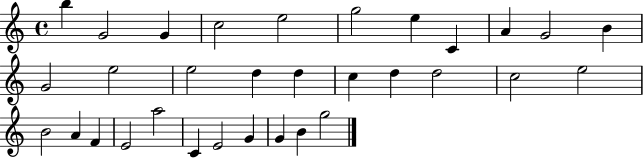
{
  \clef treble
  \time 4/4
  \defaultTimeSignature
  \key c \major
  b''4 g'2 g'4 | c''2 e''2 | g''2 e''4 c'4 | a'4 g'2 b'4 | \break g'2 e''2 | e''2 d''4 d''4 | c''4 d''4 d''2 | c''2 e''2 | \break b'2 a'4 f'4 | e'2 a''2 | c'4 e'2 g'4 | g'4 b'4 g''2 | \break \bar "|."
}